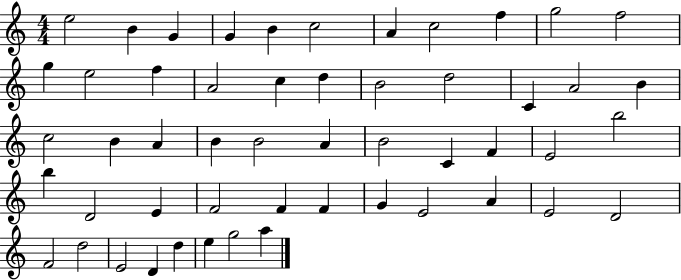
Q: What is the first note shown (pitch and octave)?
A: E5